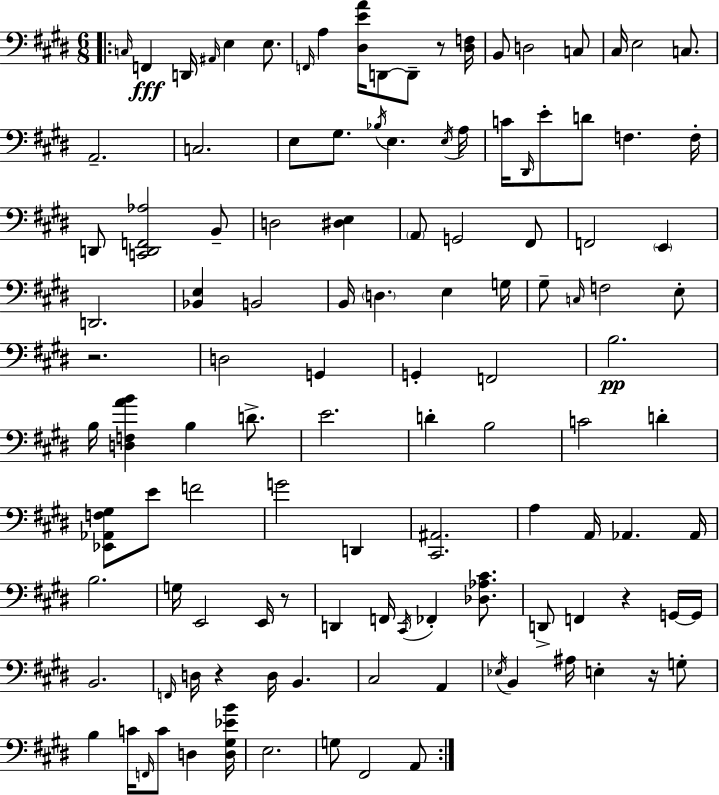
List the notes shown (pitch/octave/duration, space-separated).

{C3/s} F2/q D2/s {A#2/s} E3/q E3/e. {F2/s} A3/q [D#3,E4,A4]/s D2/e D2/e R/e [D#3,F3]/s B2/e D3/h C3/e C#3/s E3/h C3/e. A2/h. C3/h. E3/e G#3/e. {Bb3/s} E3/q. {E3/s} A3/s C4/s {D#2/s} E4/e D4/e F3/q. F3/s D2/e [C2,D2,F2,Ab3]/h B2/e D3/h [D#3,E3]/q A2/e G2/h F#2/e F2/h E2/q D2/h. [Bb2,E3]/q B2/h B2/s D3/q. E3/q G3/s G#3/e {C3/s} F3/h E3/e R/h. D3/h G2/q G2/q F2/h B3/h. B3/s [D3,F3,A4,B4]/q B3/q D4/e. E4/h. D4/q B3/h C4/h D4/q [Eb2,Ab2,F3,G#3]/e E4/e F4/h G4/h D2/q [C#2,A#2]/h. A3/q A2/s Ab2/q. Ab2/s B3/h. G3/s E2/h E2/s R/e D2/q F2/s {C#2/s} Fb2/q [Db3,Ab3,C#4]/e. D2/e F2/q R/q G2/s G2/s B2/h. {F2/s} D3/s R/q D3/s B2/q. C#3/h A2/q {Eb3/s} B2/q A#3/s E3/q R/s G3/e B3/q C4/s {F2/s} C4/e D3/q [D3,G#3,Eb4,B4]/s E3/h. G3/e F#2/h A2/e